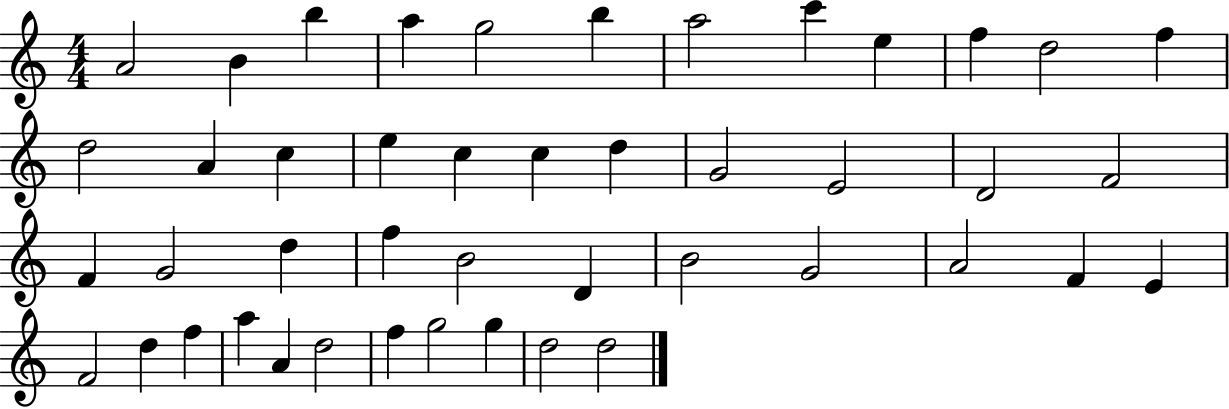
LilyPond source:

{
  \clef treble
  \numericTimeSignature
  \time 4/4
  \key c \major
  a'2 b'4 b''4 | a''4 g''2 b''4 | a''2 c'''4 e''4 | f''4 d''2 f''4 | \break d''2 a'4 c''4 | e''4 c''4 c''4 d''4 | g'2 e'2 | d'2 f'2 | \break f'4 g'2 d''4 | f''4 b'2 d'4 | b'2 g'2 | a'2 f'4 e'4 | \break f'2 d''4 f''4 | a''4 a'4 d''2 | f''4 g''2 g''4 | d''2 d''2 | \break \bar "|."
}